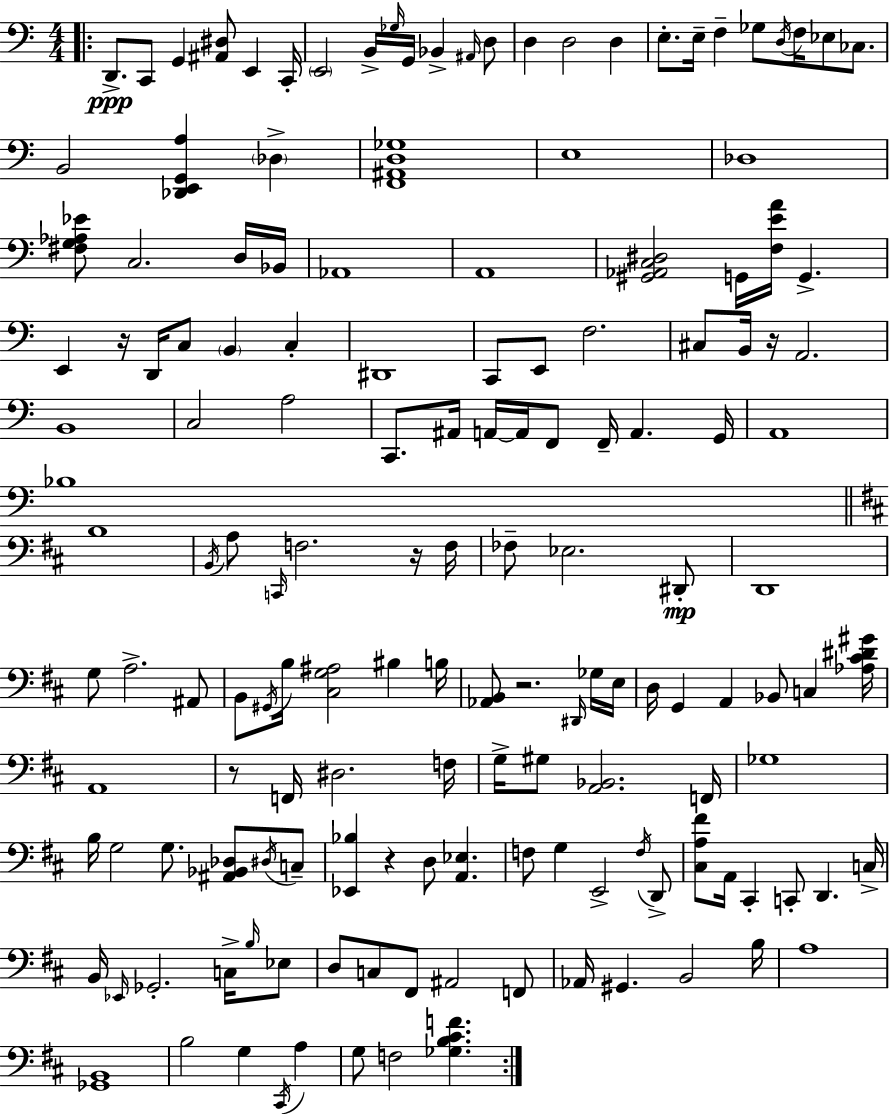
{
  \clef bass
  \numericTimeSignature
  \time 4/4
  \key c \major
  \repeat volta 2 { \bar ".|:" d,8.->\ppp c,8 g,4 <ais, dis>8 e,4 c,16-. | \parenthesize e,2 b,16-> \grace { ges16 } g,16 bes,4-> \grace { ais,16 } d8 | d4 d2 d4 | e8.-. e16-- f4-- ges8 \acciaccatura { d16 } f16 ees8 ces8. | \break b,2 <des, e, g, a>4 \parenthesize des4-> | <f, ais, d ges>1 | e1 | des1 | \break <fis g aes ees'>8 c2. d16 bes,16 | aes,1 | a,1 | <gis, aes, c dis>2 g,16 <f e' a'>16 g,4.-> | \break e,4 r16 d,16 c8 \parenthesize b,4 c4-. | dis,1 | c,8 e,8 f2. | cis8 b,16 r16 a,2. | \break b,1 | c2 a2 | c,8. ais,16 a,16~ a,16 f,8 f,16-- a,4. g,16 | a,1 | \break bes1 | \bar "||" \break \key d \major b1 | \acciaccatura { b,16 } a8 \grace { c,16 } f2. r16 f16 | fes8-- ees2. dis,8-.\mp | d,1 | \break g8 a2.-> ais,8 | b,8 \acciaccatura { gis,16 } b16 <cis g ais>2 bis4 b16 | <aes, b,>8 r2. \grace { dis,16 } ges16 e16 | d16 g,4 a,4 bes,8 c4 <aes cis' dis' gis'>16 | \break a,1 | r8 f,16 dis2. f16 | g16-> gis8 <a, bes,>2. f,16 | ges1 | \break b16 g2 g8. <ais, bes, des>8 \acciaccatura { dis16 } c8-- | <ees, bes>4 r4 d8 <a, ees>4. | f8 g4 e,2-> \acciaccatura { f16 } d,8-> | <cis a fis'>8 a,16 cis,4-. c,8-. d,4. c16-> | \break b,16 \grace { ees,16 } ges,2.-. c16-> \grace { b16 } ees8 | d8 c8 fis,8 ais,2 f,8 | aes,16 gis,4. b,2 b16 | a1 | \break <ges, b,>1 | b2 g4 \acciaccatura { cis,16 } a4 | g8 f2 <ges b cis' f'>4. | }
}